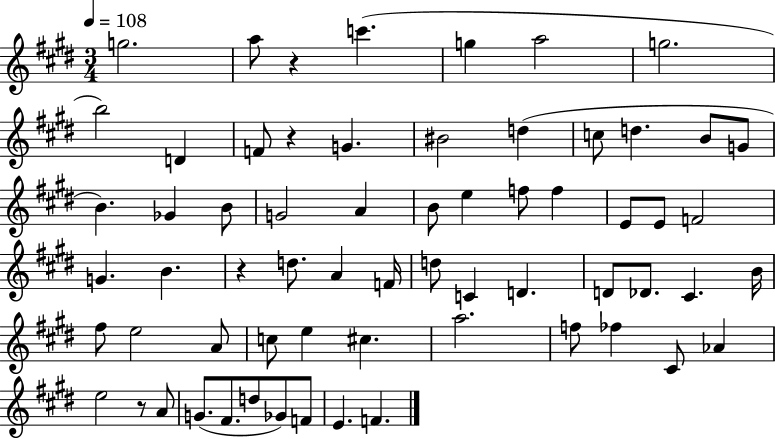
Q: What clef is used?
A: treble